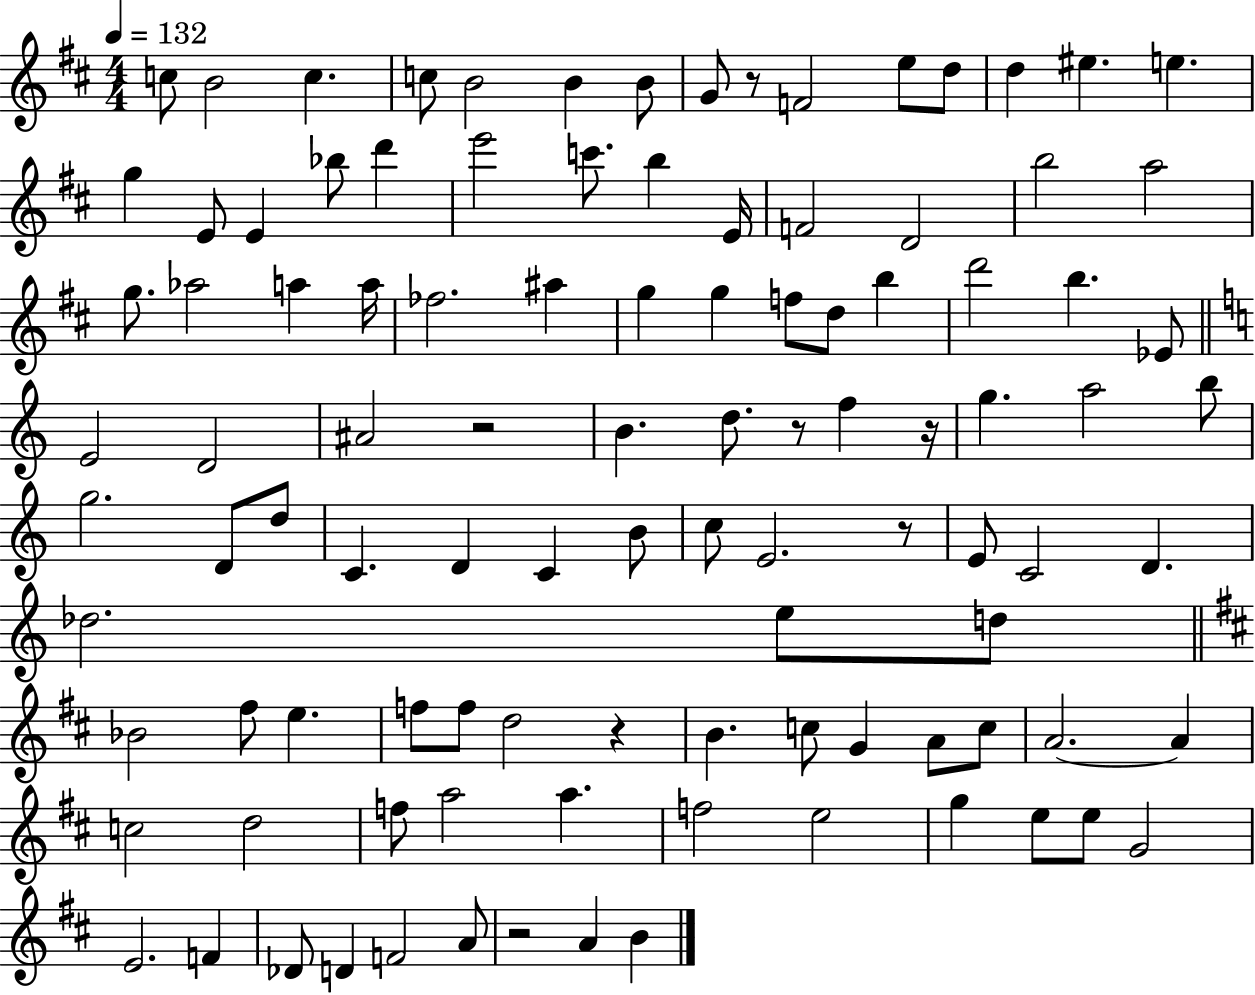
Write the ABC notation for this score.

X:1
T:
M:4/4
L:1/8
Q:1/4=132
K:D
=c B4 =c3 | =c B4 B2 B | G z =F4 e d | d2 ^e3 =e3 |
g2 E E2 _b d'2 | e'4 =c'3/2 b2 E/2 | =F4 D4 | b4 a4 |
g3/2 _a4 =a2 =a/2 | _f6 ^a2 | g2 g2 =f d b2 | d'4 b3 _E ||
K:Am
E4 D4 | ^A4 z4 | B3 d3/2 z f2 z/2 | g3 a4 b |
g6 D d | C3 D2 C2 B | c E6 z | E C4 D3 |
_d6 e =d ||
K:Bm
_B4 f e3 | =f =f d4 z2 | B3 =c G2 A =c | A6- A2 |
=c4 d4 | =f a4 a3 | =f4 e4 | g2 e e G4 |
E6 =F2 | _D =D2 =F4 A | z4 A2 B2 |]